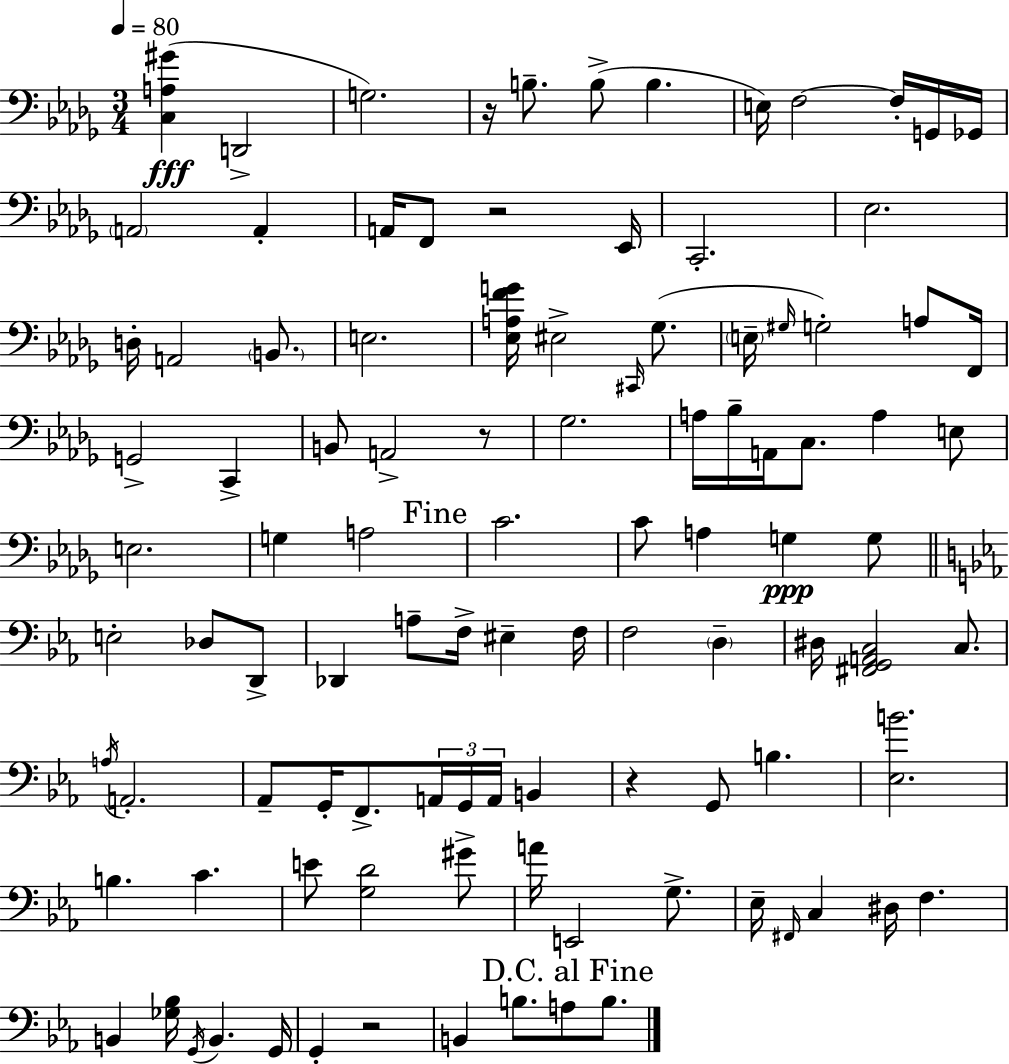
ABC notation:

X:1
T:
M:3/4
L:1/8
Q:1/4=80
K:Bbm clef=bass
(!fff![C,=A,^G]2 !accent!=D,,4 | =G,6) | z/2 !tenuto!=B,3/2 (!accent!=B, =B,3 | =E,/2) F,4- .F,/2 =G,,/2 _G,,/2 |
=A,,4 .=A,,2 | =A,,/2 F,, z4 E,,/2 | .C,,6 | E,6 |
.=D,/2 =A,,4 =B,,3/2 | =E,6 | [E,=A,F=G]/2 !accent!^E,4 {^C,,/2} (_G,3/2 | !tenuto!=E,/2 {^G,/2} .=G,4) =A, F,,/2 |
!accent!=G,,4 !accent!C,,2 | =B,, !accent!=A,,4 z | G,6 | =A,/2 !tenuto!B,/2 =A,,/2 C,3/2 =A,2 =E, |
=E,6 | =G,2 =A,4 "^Fine"| C6 | C =A,2 !ppp!=G,2 =G, ||
K:Eb clef=bass
.=E,4 _D, !accent!=D,, | _D,,2 !tenuto!=A, !accent!F,/2 !tenuto!^E,2 F,/2 | F,4 !tenuto!D,2 | ^D,/2 [^F,,G,,=A,,C,]4 C,3/2 |
{/=A,/2} .=A,,6 | !tenuto!A,, .G,,/2 !accent!F,,3/2 (3=A,,/2 G,,/2 =A,,/2 =B,,2 | z2 G,, =B,3 | [E,=B]6 |
=B,3 C3 | =E [G,D]4 !accent!^G | =A/2 =E,,4 !accent!G,3/2 | !tenuto!E,/2 {^F,,/2} C,2 ^D,/2 =F,3 |
=B,,2 [_G,_B,]/2 {/=G,,/2} =B,,3 =G,,/2 | .G,,2 z4 | =B,,2 =B,3/2 =A, =B,3/2 "^D.C. al Fine"|]